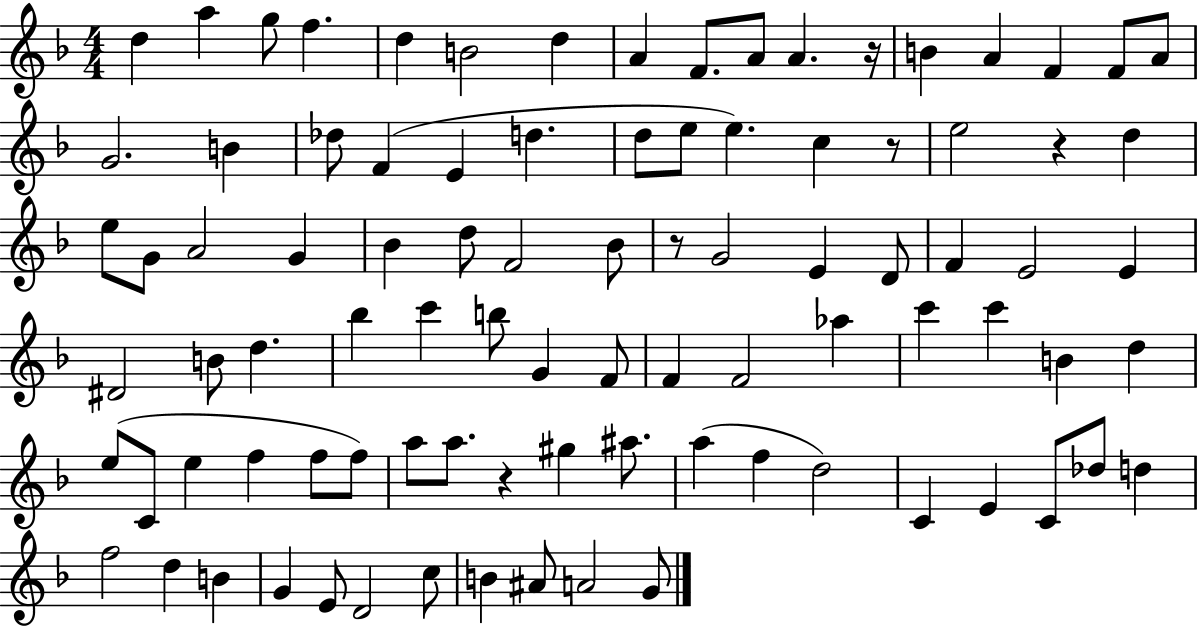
X:1
T:
M:4/4
L:1/8
K:F
d2 a2 g f3 | d2 =B4 d2 | A2 F3/2 A A3 z/2 | =B2 A2 F2 F A |
G6 =B2 | _d (F2 E2 =d3 | d e e3) c2 z | e4 z2 d2 |
e G A4 G2 | B2 d F4 B | z G4 E2 D | F2 E4 E2 |
^D4 =B =d3 | b2 c'2 =b G2 F | F2 F4 _a2 | c'2 c'2 =B2 d2 |
(e C e2 f2 f f) | a a3/2 z2 ^g2 ^a3/2 | (a2 f2 d4) | C2 E2 C _d =d2 |
f4 d2 =B2 | G2 E D4 c | =B2 ^A =A4 G |]